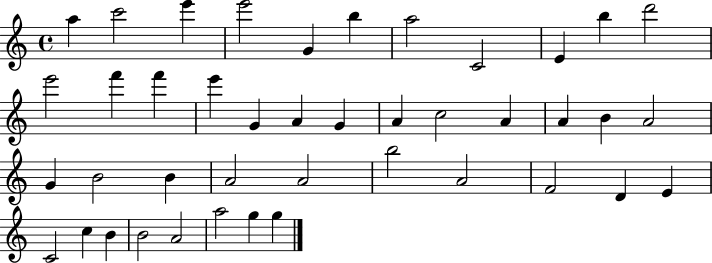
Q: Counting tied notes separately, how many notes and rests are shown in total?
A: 42